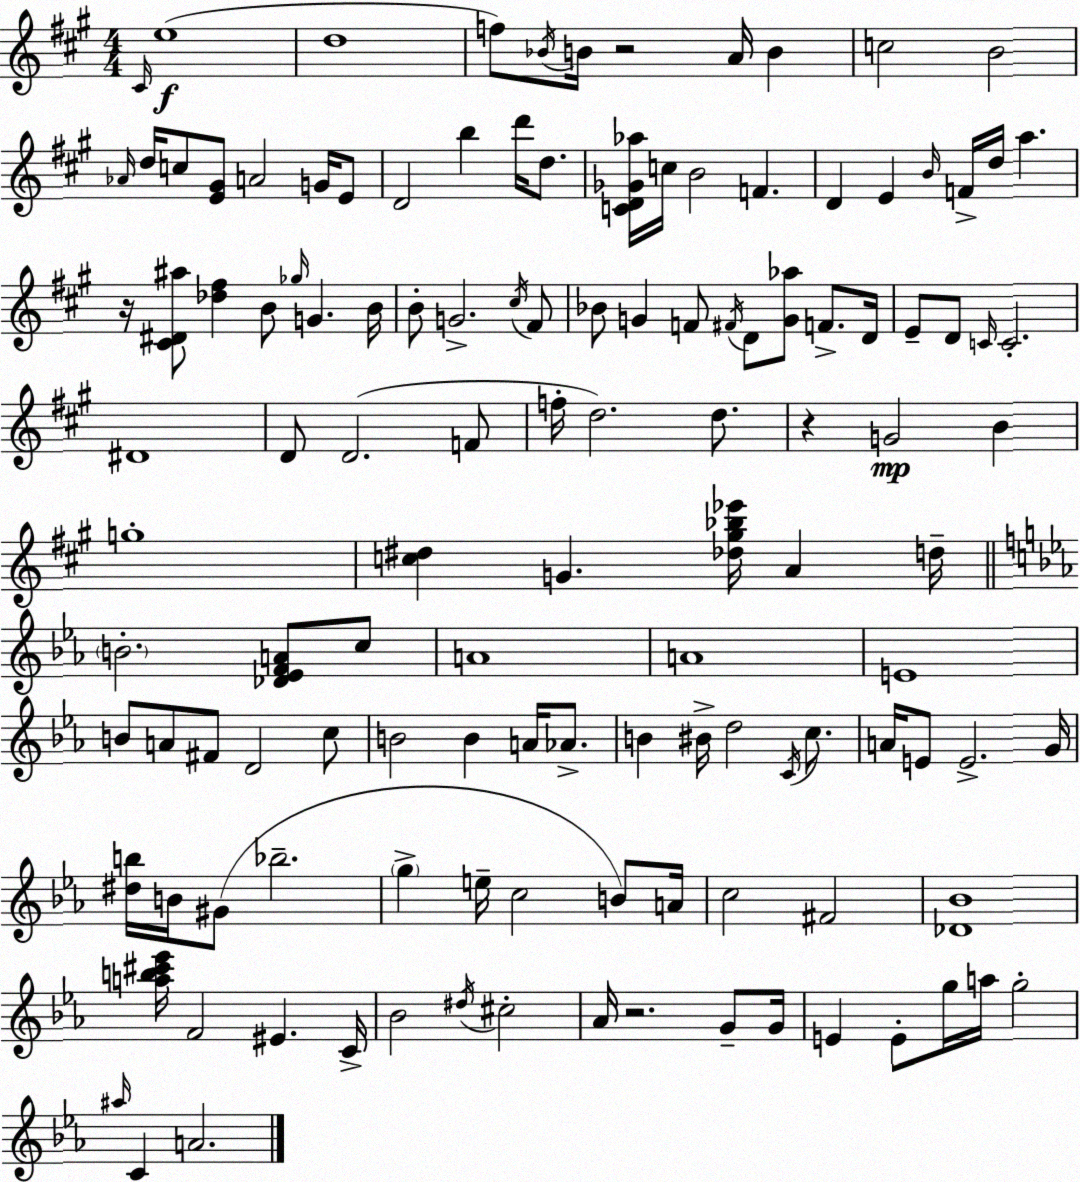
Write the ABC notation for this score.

X:1
T:
M:4/4
L:1/8
K:A
{C/2} (!f!e8 | d8 | =f) {/_B/2} =B/2 z4 A/2 =B2 | =c4 B4 |
{_A/2} d/2 =c [EG] =A4 =G/2 E | D4 b2 d'/2 d3/2 | [=CD_G_a]/2 =c/2 B4 =F3 | D2 E2 {B/2} !accent!=F/2 d/2 a3 |
z/2 [C^D^a] [_df]2 B {_g/2} =G3 B/2 | .B !accent!=G6 {/c/2} F | _B =G2 =F {/^F/2} D [=G_a] !accent!=F3/2 D/2 | !tenuto!E D {=C/2} .=C6 |
^D8 | D (D6 =F | .=f/2 d6) d3/2 | z2 !mp!=G4 B2 |
.=g8 | [=c^d]2 =G3 [_d^g_b_e']/2 A2 !tenuto!=d/2 ||
K:Eb
.=B6 [_DEF=A] c | =A8 | =A8 | =E8 |
=B =A ^F D4 c | =B4 =B2 =A/2 !accent!_A3/2 | =B2 !accent!^B/2 d4 {/C/2} c3/2 | =A/2 =E !accent!=E6 G/2 |
[^d=b]/2 =B/2 (^G !tenuto!_b6 | !accent!g2 !tenuto!=e/2 c4 =B) =A/2 | c4 ^F4 | [_DB]8 |
[=a=b^c'e']/2 F4 ^E3 !accent!=C/2 | B4 {/^d/2} .^c4 | A/2 z6 !tenuto!G G/2 | =E2 .=E g/2 =a/2 .g4 |
{^a/2} C2 =A6 |]